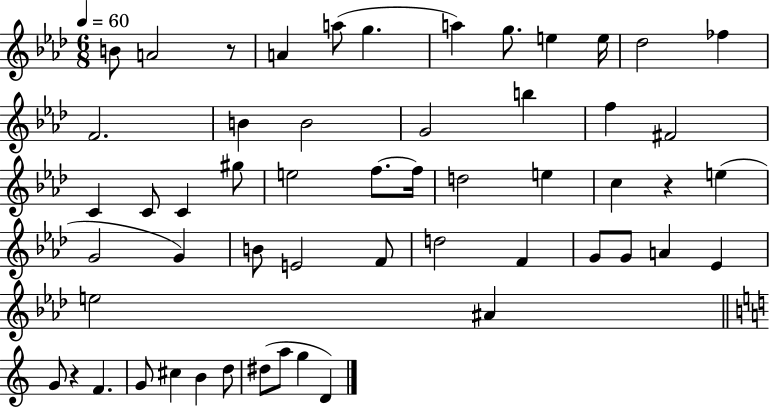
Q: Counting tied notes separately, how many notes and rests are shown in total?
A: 55